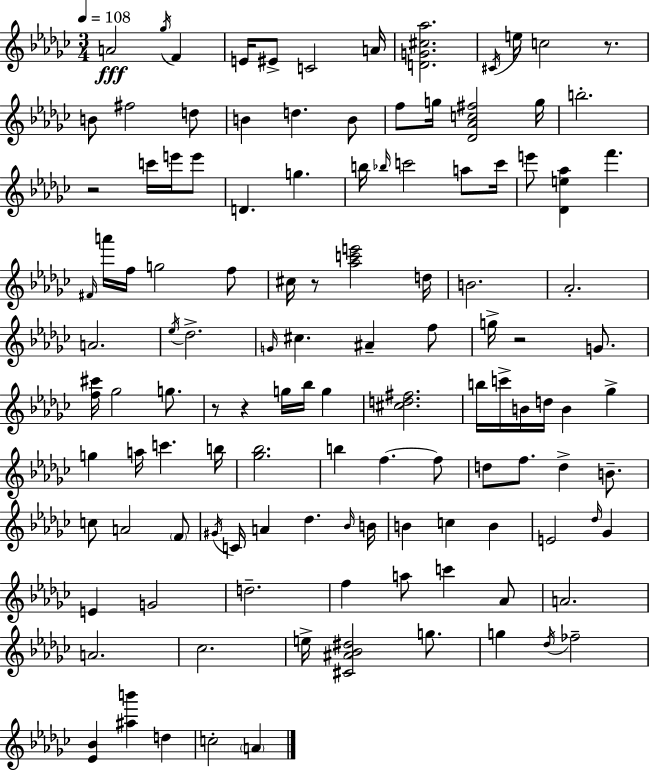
A4/h {Gb5/s} F4/q E4/s E#4/e C4/h A4/s [D4,G4,C#5,Ab5]/h. {C#4/s} E5/s C5/h R/e. B4/e F#5/h D5/e B4/q D5/q. B4/e F5/e G5/s [Db4,Ab4,C5,F#5]/h G5/s B5/h. R/h C6/s E6/s E6/e D4/q. G5/q. B5/s {Bb5/s} C6/h A5/e C6/s E6/e [Db4,E5,Ab5]/q F6/q. {F#4/s} A6/s F5/s G5/h F5/e C#5/s R/e [Ab5,C6,E6]/h D5/s B4/h. Ab4/h. A4/h. {Eb5/s} Db5/h. {G4/s} C#5/q. A#4/q F5/e G5/s R/h G4/e. [F5,C#6]/s Gb5/h G5/e. R/e R/q G5/s Bb5/s G5/q [C#5,D5,F#5]/h. B5/s C6/s B4/s D5/s B4/q Gb5/q G5/q A5/s C6/q. B5/s [Gb5,Bb5]/h. B5/q F5/q. F5/e D5/e F5/e. D5/q B4/e. C5/e A4/h F4/e {G#4/s} C4/s A4/q Db5/q. {Bb4/s} B4/s B4/q C5/q B4/q E4/h {Db5/s} Gb4/q E4/q G4/h D5/h. F5/q A5/e C6/q Ab4/e A4/h. A4/h. Cb5/h. E5/s [C#4,A#4,Bb4,D#5]/h G5/e. G5/q {Db5/s} Fb5/h [Eb4,Bb4]/q [A#5,B6]/q D5/q C5/h A4/q